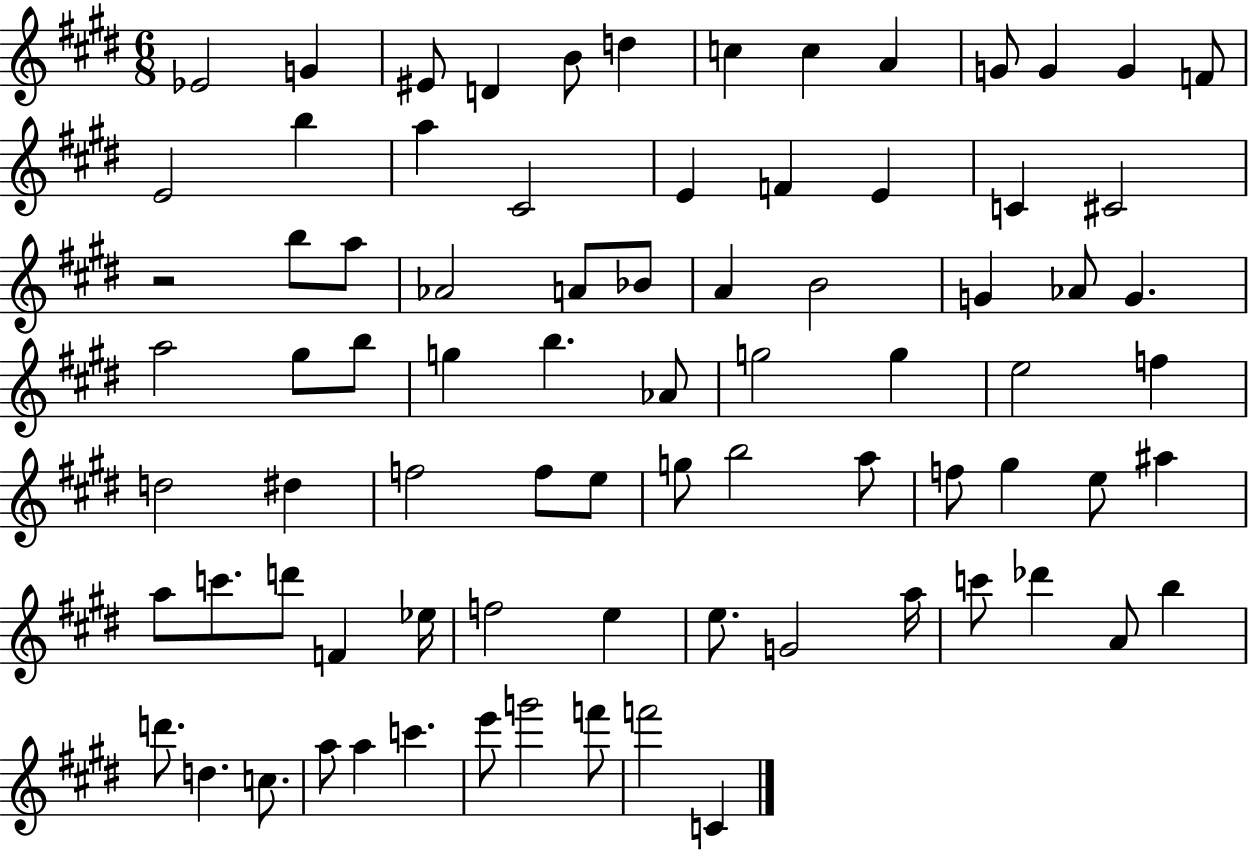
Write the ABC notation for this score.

X:1
T:
M:6/8
L:1/8
K:E
_E4 =G2 | ^E =D2 B =d2 | =c2 =c2 A2 | =G =G2 =G2 =F |
E4 b2 | a2 C4 | E2 =F2 E2 | =C2 ^C4 |
z4 b a | _A4 =A _B | A2 B4 | =G2 _A =G3 |
a4 g b | =g2 b3 _A | =g4 =g2 | e4 =f2 |
=d4 ^d2 | =f4 =f e | =g b4 a | =f g2 e ^a2 |
a =c'3/2 =d' =F2 _e/2 | =f4 e2 | e3/2 =G4 a/2 | =c' _d'2 A b2 |
=d'3/2 =d3 =c3/2 | a a2 =c'3 | e' =g'4 =f' | =f'4 =C2 |]